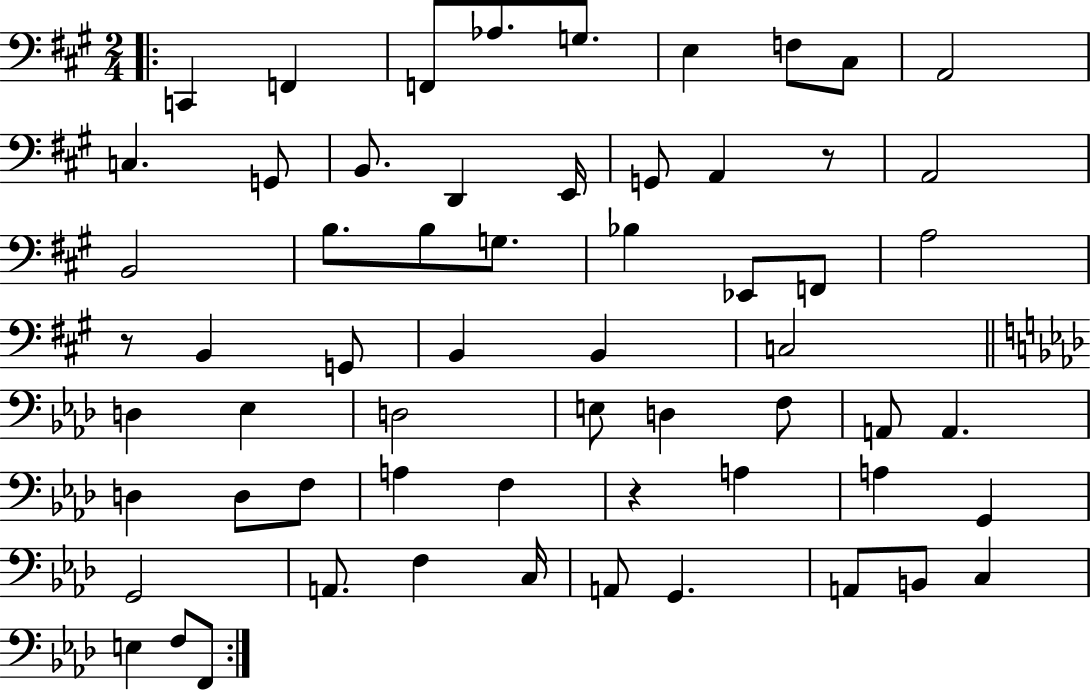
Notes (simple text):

C2/q F2/q F2/e Ab3/e. G3/e. E3/q F3/e C#3/e A2/h C3/q. G2/e B2/e. D2/q E2/s G2/e A2/q R/e A2/h B2/h B3/e. B3/e G3/e. Bb3/q Eb2/e F2/e A3/h R/e B2/q G2/e B2/q B2/q C3/h D3/q Eb3/q D3/h E3/e D3/q F3/e A2/e A2/q. D3/q D3/e F3/e A3/q F3/q R/q A3/q A3/q G2/q G2/h A2/e. F3/q C3/s A2/e G2/q. A2/e B2/e C3/q E3/q F3/e F2/e